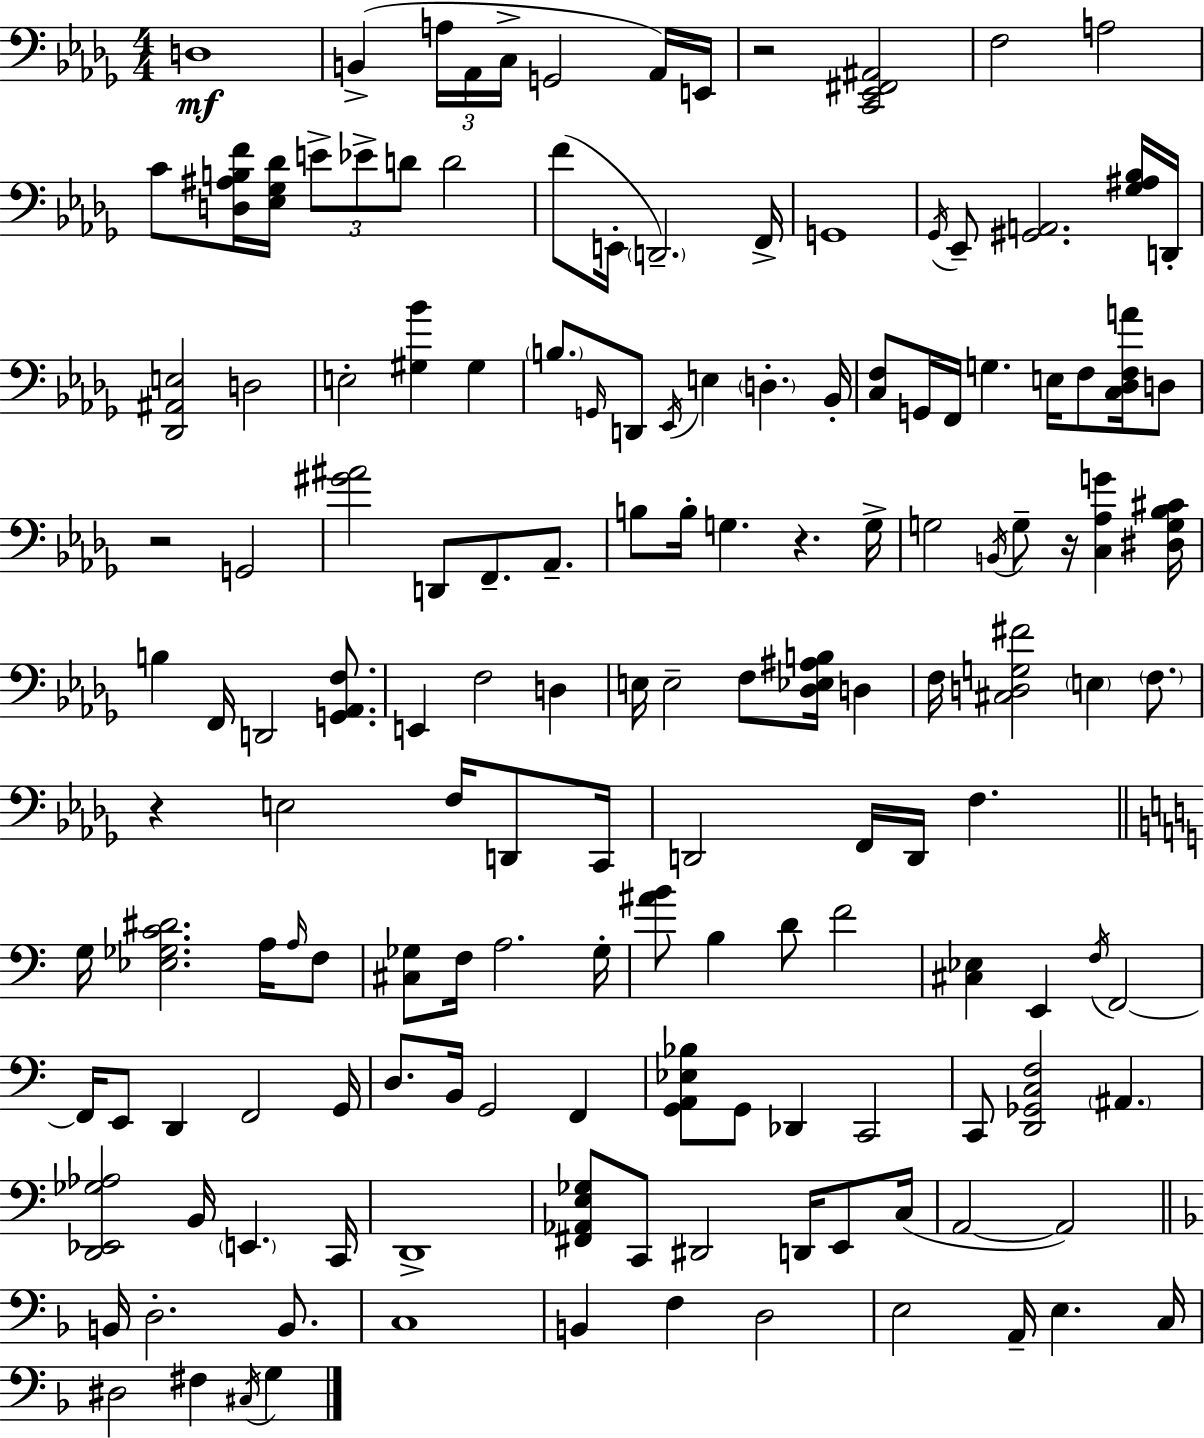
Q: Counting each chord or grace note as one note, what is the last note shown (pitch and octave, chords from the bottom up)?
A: G3